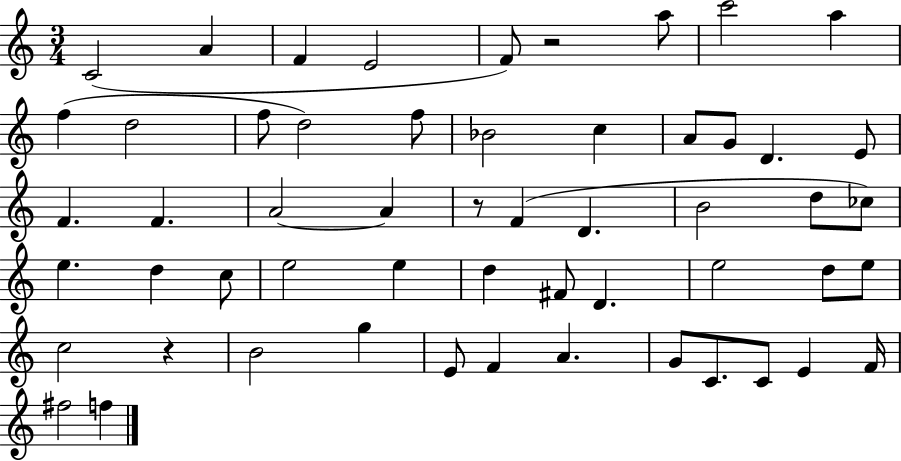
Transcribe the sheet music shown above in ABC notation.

X:1
T:
M:3/4
L:1/8
K:C
(C4 A2 | F2 E4 | F) z4 a | c'4 a2 |
(f2 d4 | f d4) f | _B4 c2 | A G D3 E |
F3 F3 | A4- A2 | z (F2 D3 | B4 d _c) |
e3 d2 c | e4 e2 | d2 ^F D3 | e4 d e |
c4 z2 | B4 g2 | E F2 A3 | G C3/2 C E2 F/2 |
^f4 =f2 |]